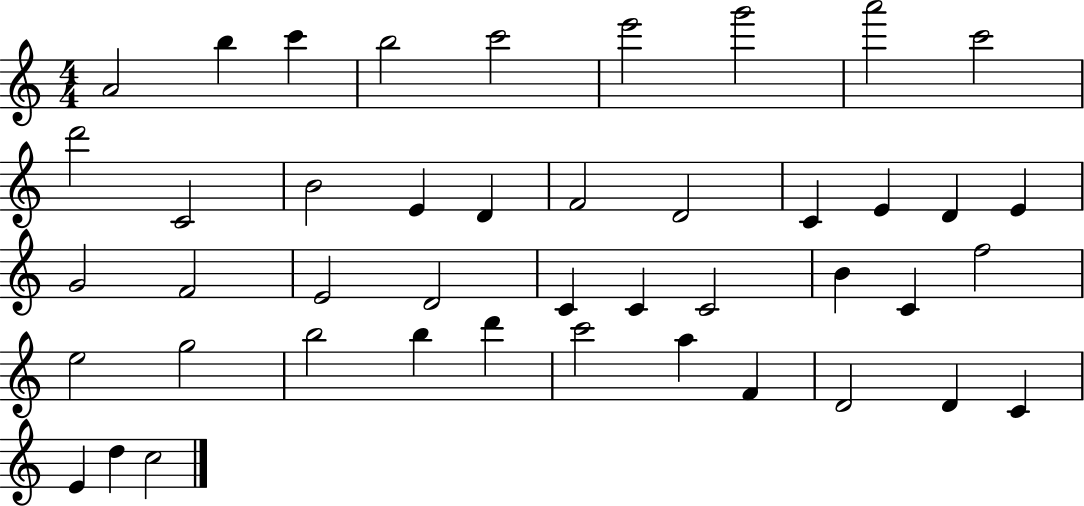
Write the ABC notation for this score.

X:1
T:
M:4/4
L:1/8
K:C
A4 b2 c'2 | b4 c'4 | e'4 g'4 | a'4 c'4 |
d'4 C4 | B4 E2 D2 | F4 D4 | C2 E2 D2 E2 |
G4 F4 | E4 D4 | C2 C2 C4 | B2 C2 f4 |
e4 g4 | b4 b2 d'2 | c'4 a2 F2 | D4 D2 C2 |
E2 d2 c4 |]